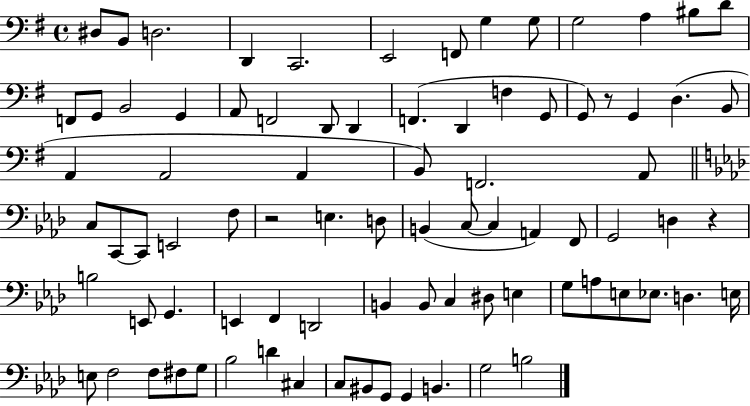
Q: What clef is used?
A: bass